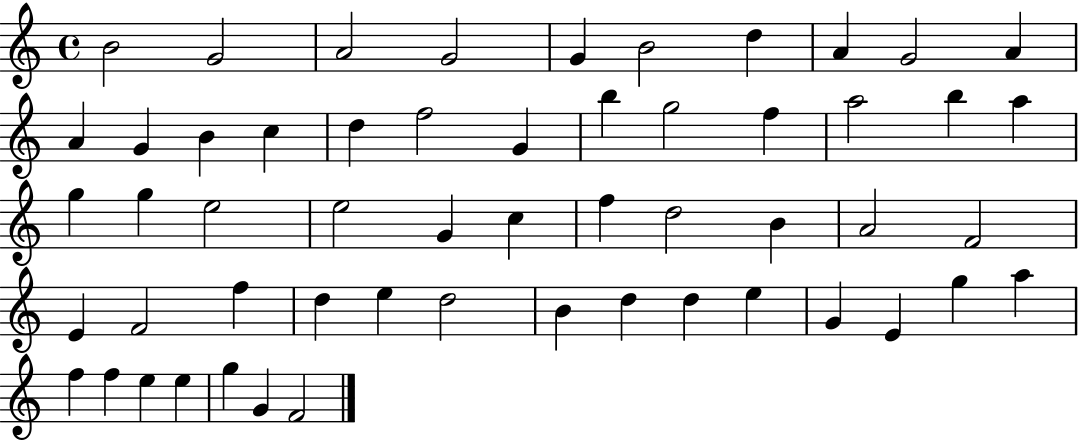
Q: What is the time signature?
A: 4/4